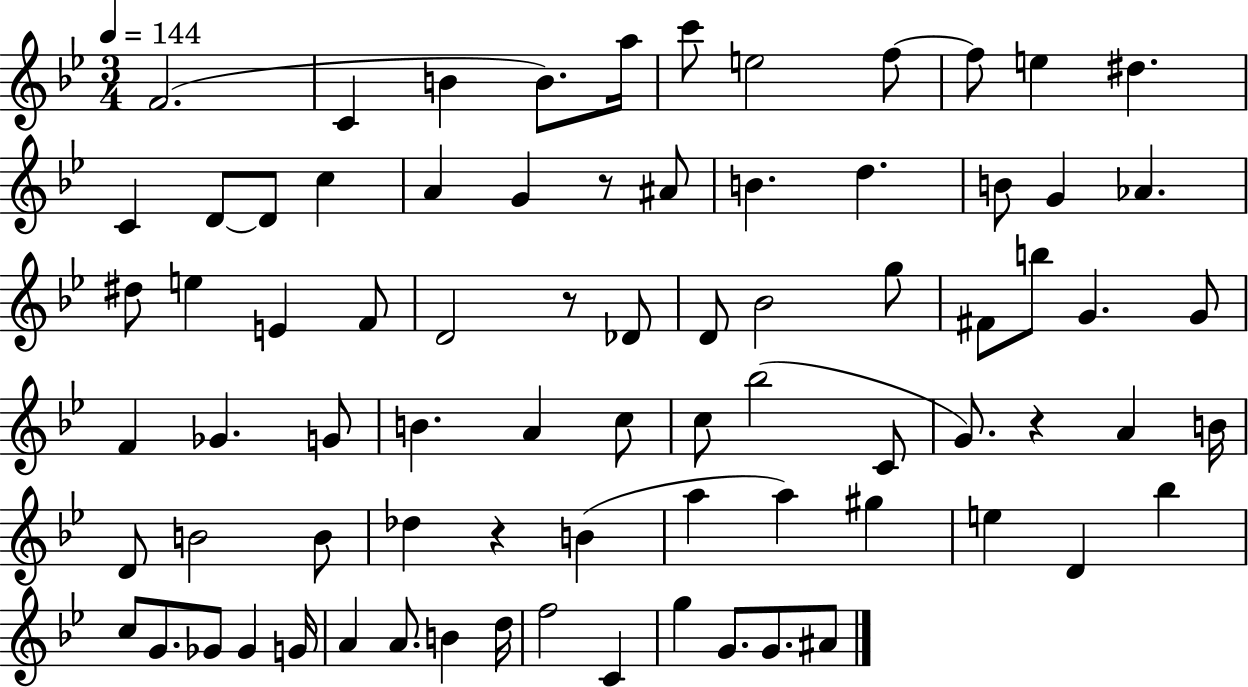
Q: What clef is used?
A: treble